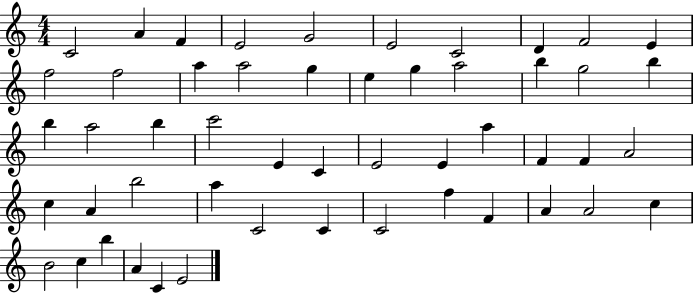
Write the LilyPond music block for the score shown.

{
  \clef treble
  \numericTimeSignature
  \time 4/4
  \key c \major
  c'2 a'4 f'4 | e'2 g'2 | e'2 c'2 | d'4 f'2 e'4 | \break f''2 f''2 | a''4 a''2 g''4 | e''4 g''4 a''2 | b''4 g''2 b''4 | \break b''4 a''2 b''4 | c'''2 e'4 c'4 | e'2 e'4 a''4 | f'4 f'4 a'2 | \break c''4 a'4 b''2 | a''4 c'2 c'4 | c'2 f''4 f'4 | a'4 a'2 c''4 | \break b'2 c''4 b''4 | a'4 c'4 e'2 | \bar "|."
}